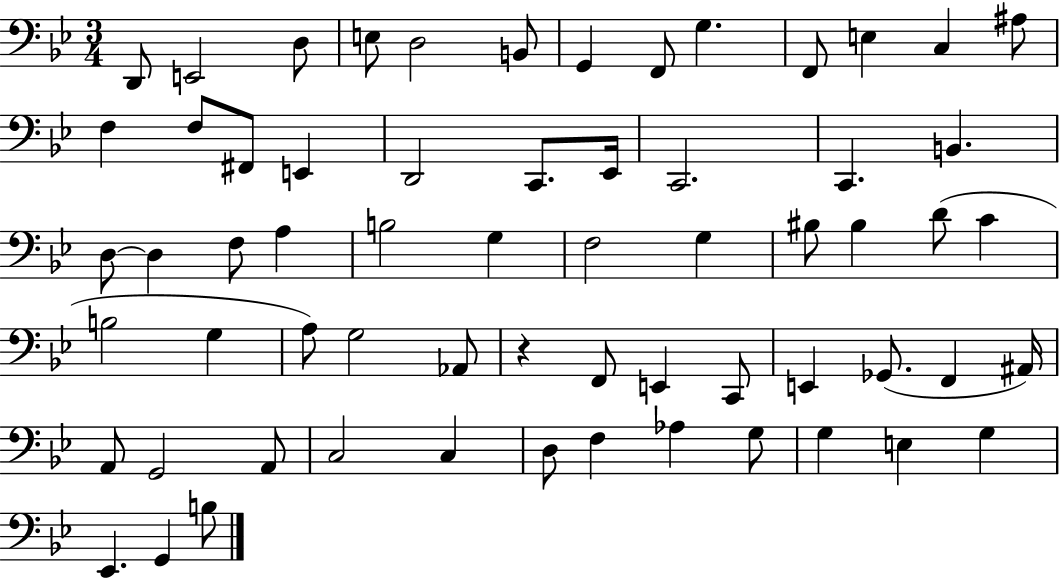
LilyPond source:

{
  \clef bass
  \numericTimeSignature
  \time 3/4
  \key bes \major
  d,8 e,2 d8 | e8 d2 b,8 | g,4 f,8 g4. | f,8 e4 c4 ais8 | \break f4 f8 fis,8 e,4 | d,2 c,8. ees,16 | c,2. | c,4. b,4. | \break d8~ d4 f8 a4 | b2 g4 | f2 g4 | bis8 bis4 d'8( c'4 | \break b2 g4 | a8) g2 aes,8 | r4 f,8 e,4 c,8 | e,4 ges,8.( f,4 ais,16) | \break a,8 g,2 a,8 | c2 c4 | d8 f4 aes4 g8 | g4 e4 g4 | \break ees,4. g,4 b8 | \bar "|."
}